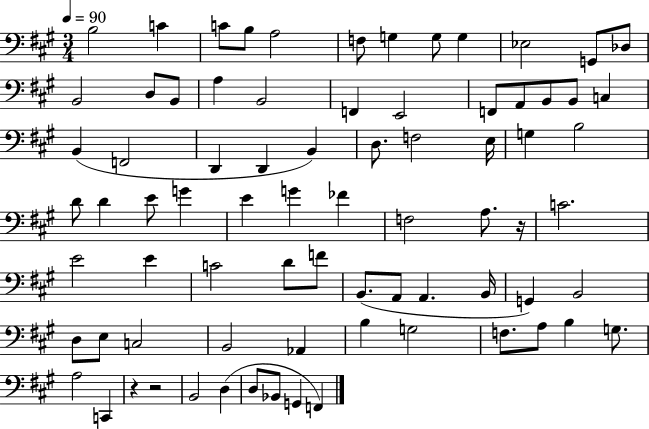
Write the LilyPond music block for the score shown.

{
  \clef bass
  \numericTimeSignature
  \time 3/4
  \key a \major
  \tempo 4 = 90
  b2 c'4 | c'8 b8 a2 | f8 g4 g8 g4 | ees2 g,8 des8 | \break b,2 d8 b,8 | a4 b,2 | f,4 e,2 | f,8 a,8 b,8 b,8 c4 | \break b,4( f,2 | d,4 d,4 b,4) | d8. f2 e16 | g4 b2 | \break d'8 d'4 e'8 g'4 | e'4 g'4 fes'4 | f2 a8. r16 | c'2. | \break e'2 e'4 | c'2 d'8 f'8 | b,8.( a,8 a,4. b,16 | g,4) b,2 | \break d8 e8 c2 | b,2 aes,4 | b4 g2 | f8. a8 b4 g8. | \break a2 c,4 | r4 r2 | b,2 d4( | d8 bes,8 g,4 f,4) | \break \bar "|."
}